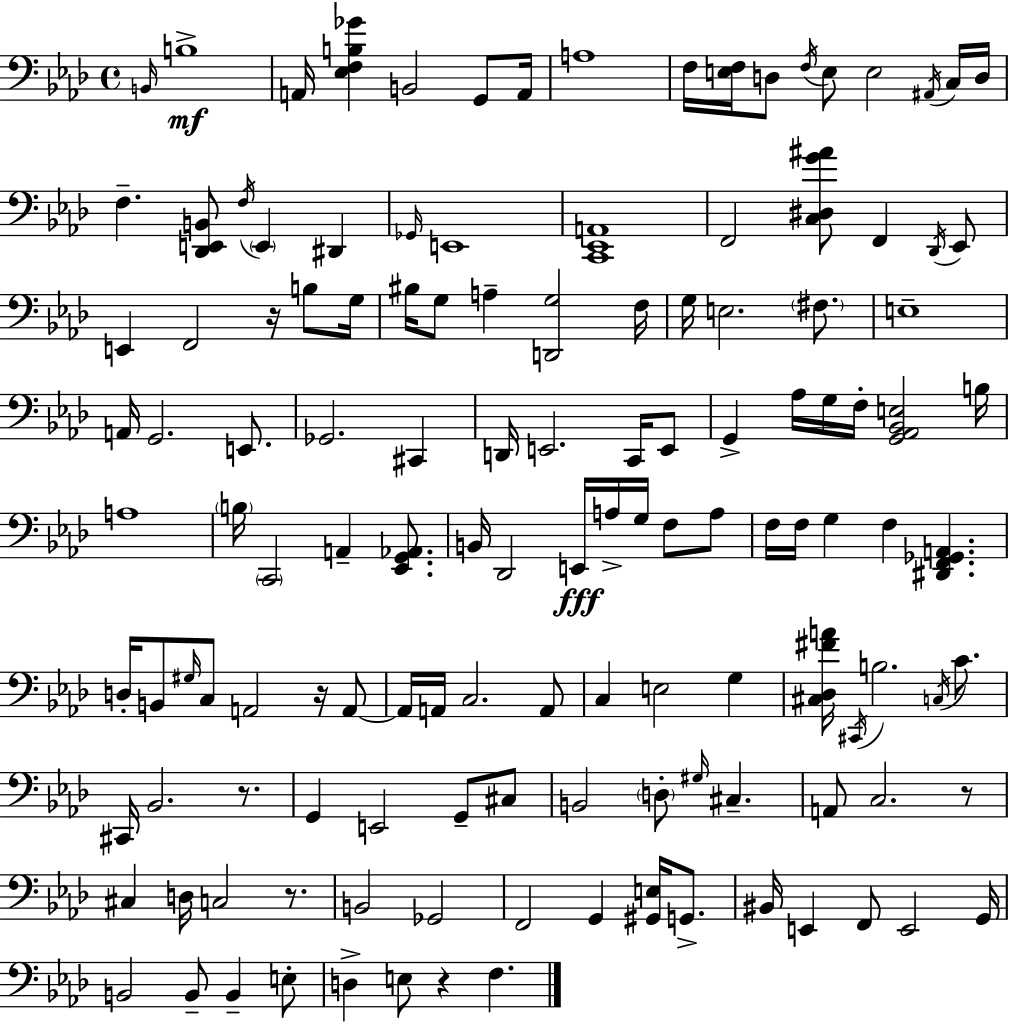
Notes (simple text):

{B2/s} B3/w A2/s [Eb3,F3,B3,Gb4]/q B2/h G2/e A2/s A3/w F3/s [E3,F3]/s D3/e {F3/s} E3/e E3/h {A#2/s} C3/s D3/s F3/q. [Db2,E2,B2]/e {F3/s} E2/q D#2/q {Gb2/s} E2/w [C2,Eb2,A2]/w F2/h [C3,D#3,G4,A#4]/e F2/q {Db2/s} Eb2/e E2/q F2/h R/s B3/e G3/s B#3/s G3/e A3/q [D2,G3]/h F3/s G3/s E3/h. F#3/e. E3/w A2/s G2/h. E2/e. Gb2/h. C#2/q D2/s E2/h. C2/s E2/e G2/q Ab3/s G3/s F3/s [G2,Ab2,Bb2,E3]/h B3/s A3/w B3/s C2/h A2/q [Eb2,G2,Ab2]/e. B2/s Db2/h E2/s A3/s G3/s F3/e A3/e F3/s F3/s G3/q F3/q [D#2,F2,Gb2,A2]/q. D3/s B2/e {G#3/s} C3/e A2/h R/s A2/e A2/s A2/s C3/h. A2/e C3/q E3/h G3/q [C#3,Db3,F#4,A4]/s {C#2/s} B3/h. {C3/s} C4/e. C#2/s Bb2/h. R/e. G2/q E2/h G2/e C#3/e B2/h D3/e {G#3/s} C#3/q. A2/e C3/h. R/e C#3/q D3/s C3/h R/e. B2/h Gb2/h F2/h G2/q [G#2,E3]/s G2/e. B#2/s E2/q F2/e E2/h G2/s B2/h B2/e B2/q E3/e D3/q E3/e R/q F3/q.